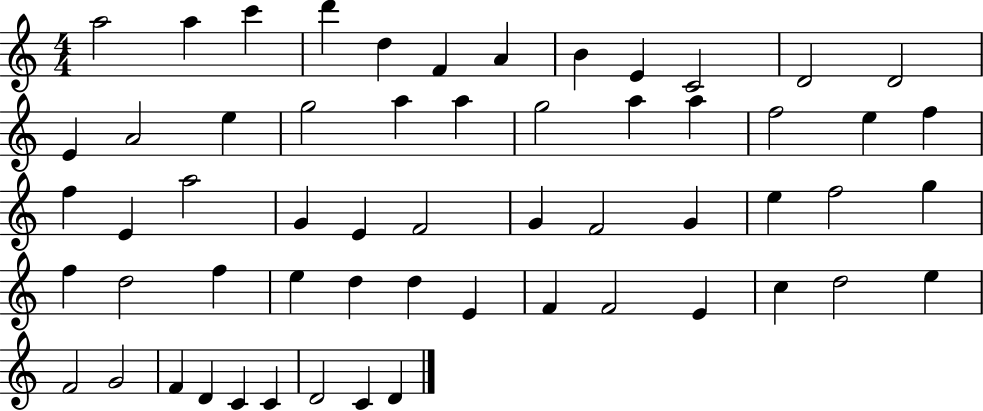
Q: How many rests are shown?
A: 0